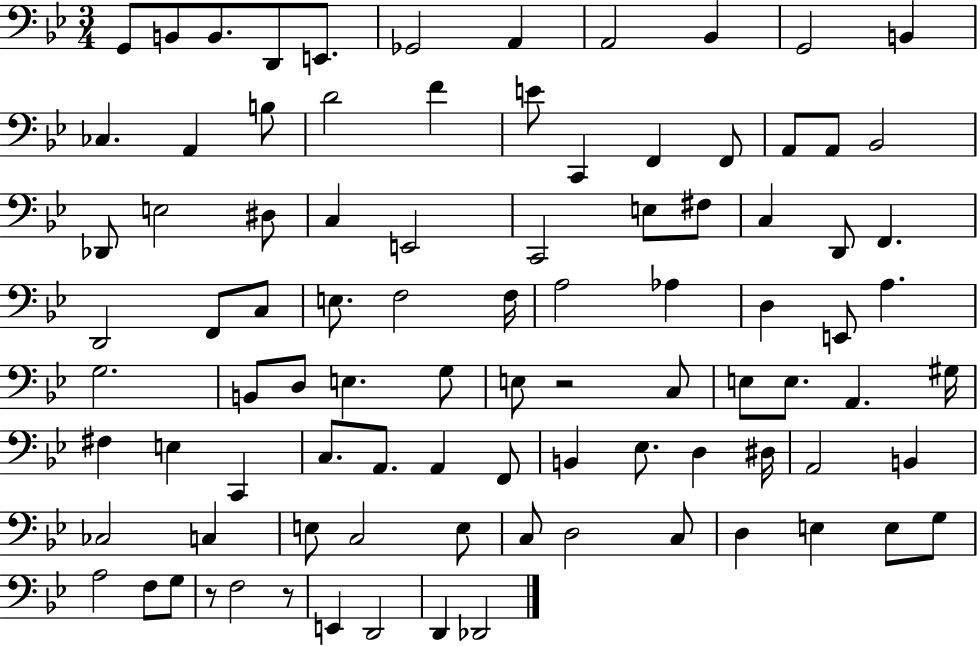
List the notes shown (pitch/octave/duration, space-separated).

G2/e B2/e B2/e. D2/e E2/e. Gb2/h A2/q A2/h Bb2/q G2/h B2/q Cb3/q. A2/q B3/e D4/h F4/q E4/e C2/q F2/q F2/e A2/e A2/e Bb2/h Db2/e E3/h D#3/e C3/q E2/h C2/h E3/e F#3/e C3/q D2/e F2/q. D2/h F2/e C3/e E3/e. F3/h F3/s A3/h Ab3/q D3/q E2/e A3/q. G3/h. B2/e D3/e E3/q. G3/e E3/e R/h C3/e E3/e E3/e. A2/q. G#3/s F#3/q E3/q C2/q C3/e. A2/e. A2/q F2/e B2/q Eb3/e. D3/q D#3/s A2/h B2/q Cb3/h C3/q E3/e C3/h E3/e C3/e D3/h C3/e D3/q E3/q E3/e G3/e A3/h F3/e G3/e R/e F3/h R/e E2/q D2/h D2/q Db2/h